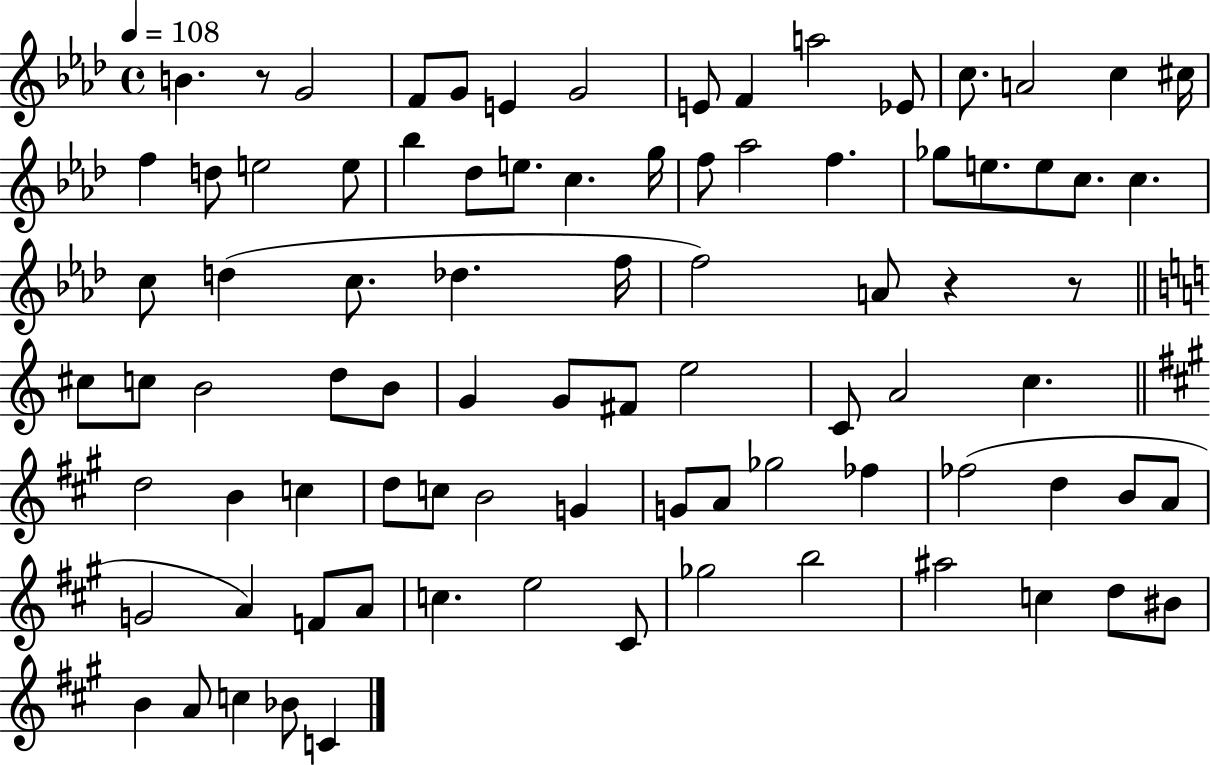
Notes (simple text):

B4/q. R/e G4/h F4/e G4/e E4/q G4/h E4/e F4/q A5/h Eb4/e C5/e. A4/h C5/q C#5/s F5/q D5/e E5/h E5/e Bb5/q Db5/e E5/e. C5/q. G5/s F5/e Ab5/h F5/q. Gb5/e E5/e. E5/e C5/e. C5/q. C5/e D5/q C5/e. Db5/q. F5/s F5/h A4/e R/q R/e C#5/e C5/e B4/h D5/e B4/e G4/q G4/e F#4/e E5/h C4/e A4/h C5/q. D5/h B4/q C5/q D5/e C5/e B4/h G4/q G4/e A4/e Gb5/h Fb5/q Fb5/h D5/q B4/e A4/e G4/h A4/q F4/e A4/e C5/q. E5/h C#4/e Gb5/h B5/h A#5/h C5/q D5/e B#4/e B4/q A4/e C5/q Bb4/e C4/q